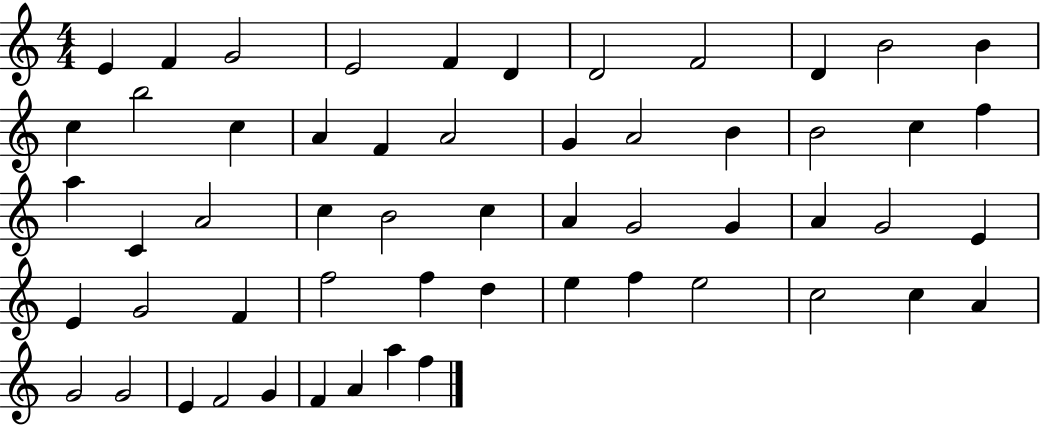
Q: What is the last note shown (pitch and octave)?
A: F5